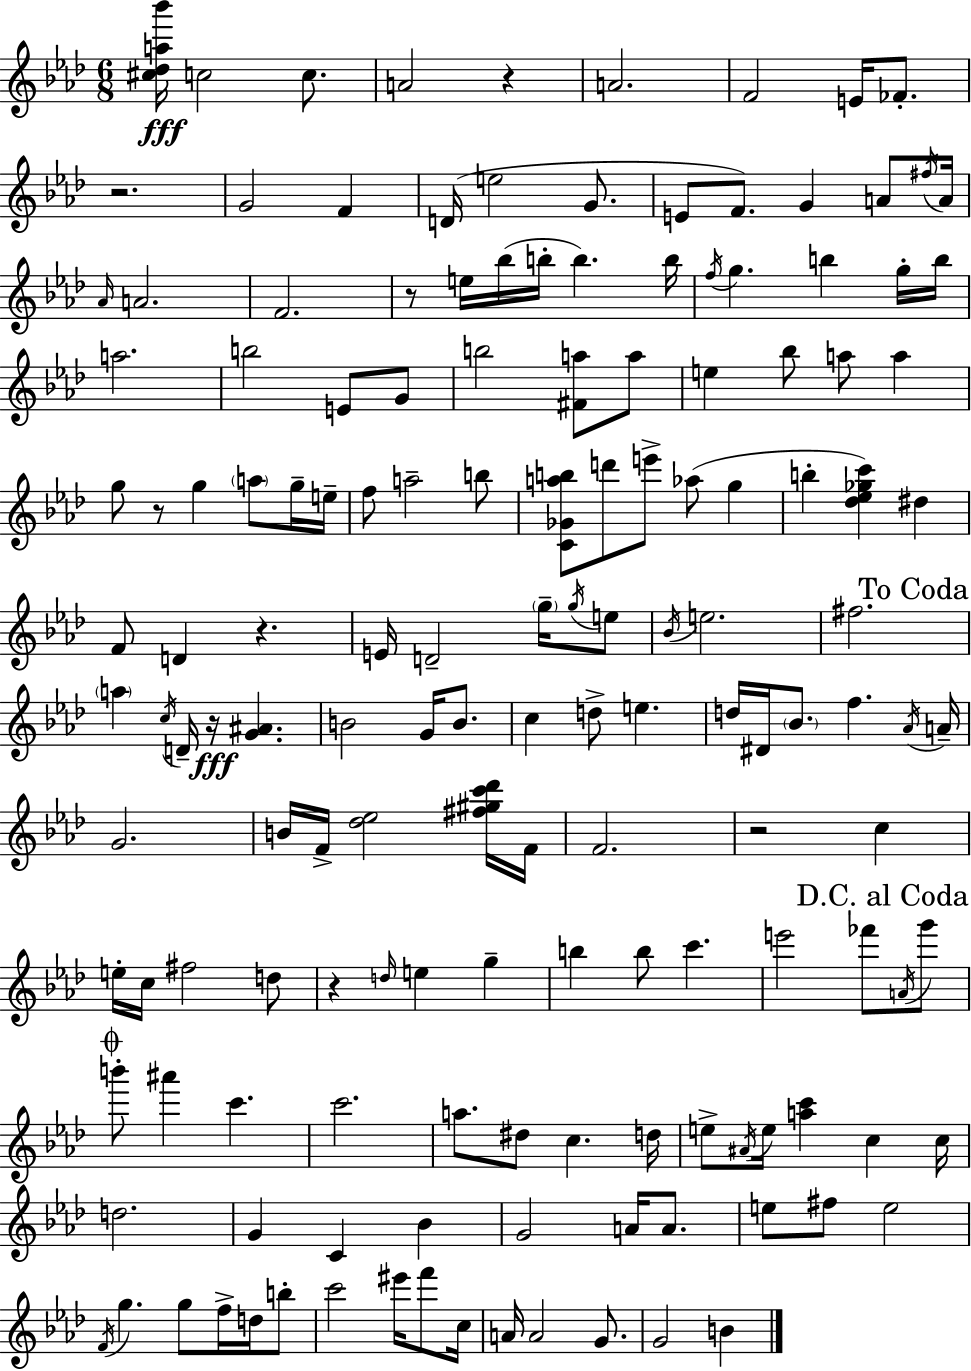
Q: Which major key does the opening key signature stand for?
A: Ab major